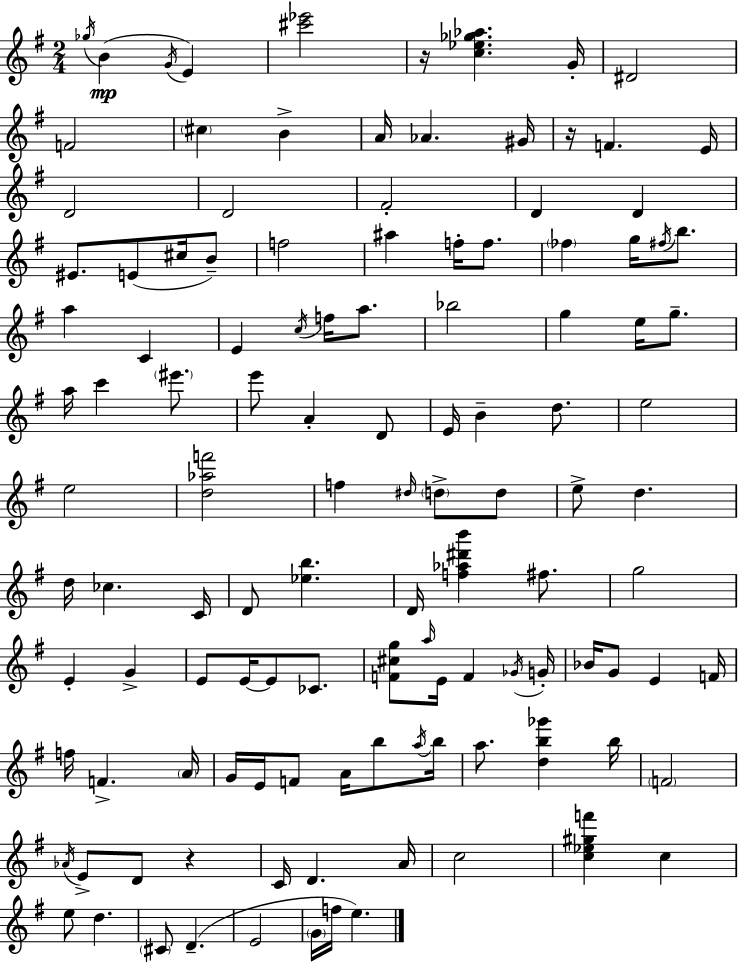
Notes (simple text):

{Gb5/s} B4/q {G4/s} E4/q [C#6,Eb6]/h R/s [C5,Eb5,Gb5,Ab5]/q. G4/s D#4/h F4/h C#5/q B4/q A4/s Ab4/q. G#4/s R/s F4/q. E4/s D4/h D4/h F#4/h D4/q D4/q E#4/e. E4/e C#5/s B4/e F5/h A#5/q F5/s F5/e. Fb5/q G5/s {F#5/s} B5/e. A5/q C4/q E4/q {C5/s} F5/s A5/e. Bb5/h G5/q E5/s G5/e. A5/s C6/q E#6/e. E6/e A4/q D4/e E4/s B4/q D5/e. E5/h E5/h [D5,Ab5,F6]/h F5/q {D#5/s} D5/e D5/e E5/e D5/q. D5/s Cb5/q. C4/s D4/e [Eb5,B5]/q. D4/s [F5,Ab5,D#6,B6]/q F#5/e. G5/h E4/q G4/q E4/e E4/s E4/e Cb4/e. [F4,C#5,G5]/e {A5/s} E4/s F4/q {Gb4/s} G4/s Bb4/s G4/e E4/q F4/s F5/s F4/q. A4/s G4/s E4/s F4/e A4/s B5/e {A5/s} B5/s A5/e. [D5,B5,Gb6]/q B5/s F4/h {Ab4/s} E4/e D4/e R/q C4/s D4/q. A4/s C5/h [C5,Eb5,G#5,F6]/q C5/q E5/e D5/q. C#4/e D4/q. E4/h G4/s F5/s E5/q.